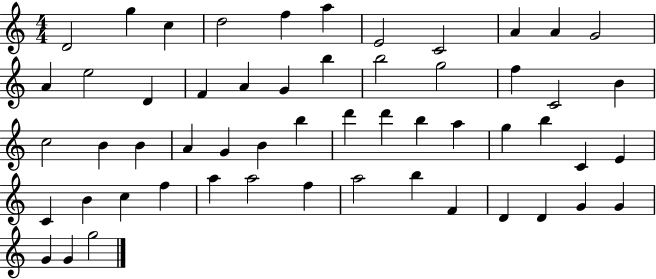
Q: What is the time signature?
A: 4/4